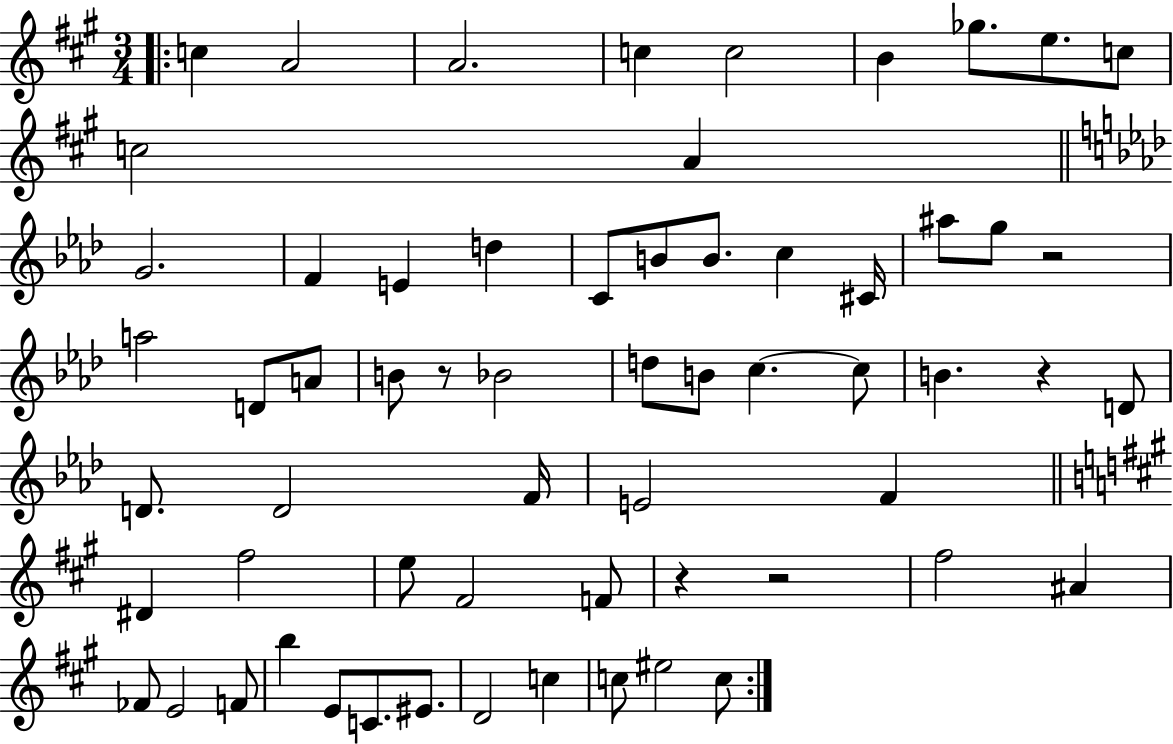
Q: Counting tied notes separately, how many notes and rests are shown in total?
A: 62